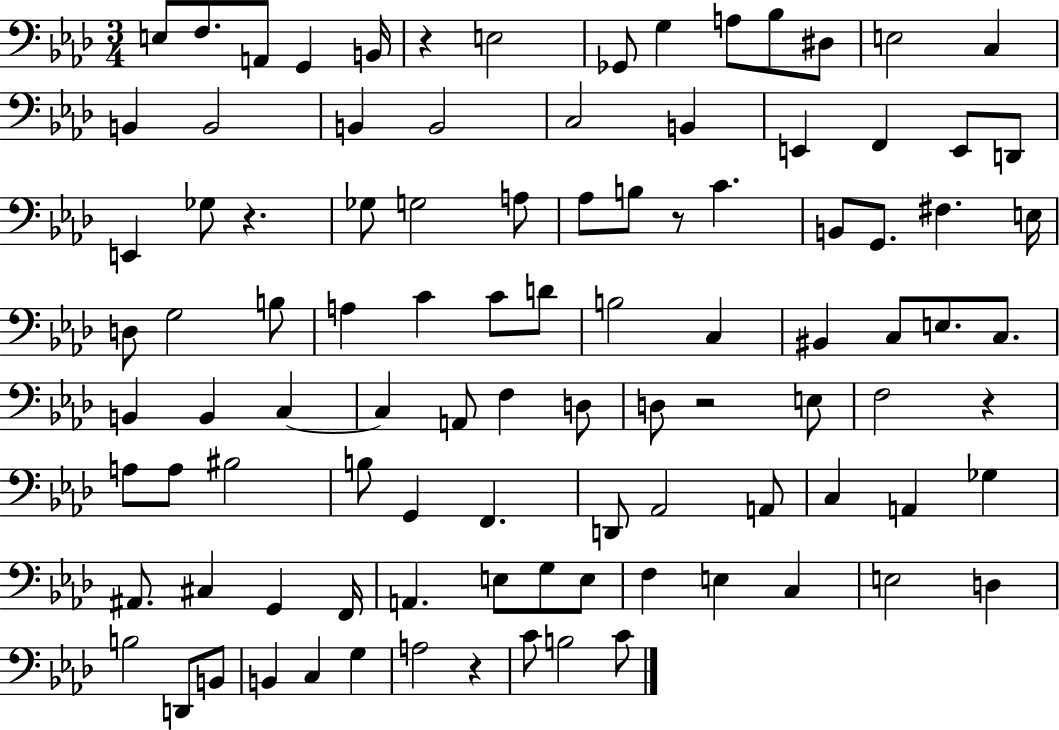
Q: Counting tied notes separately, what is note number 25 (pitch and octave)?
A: Gb3